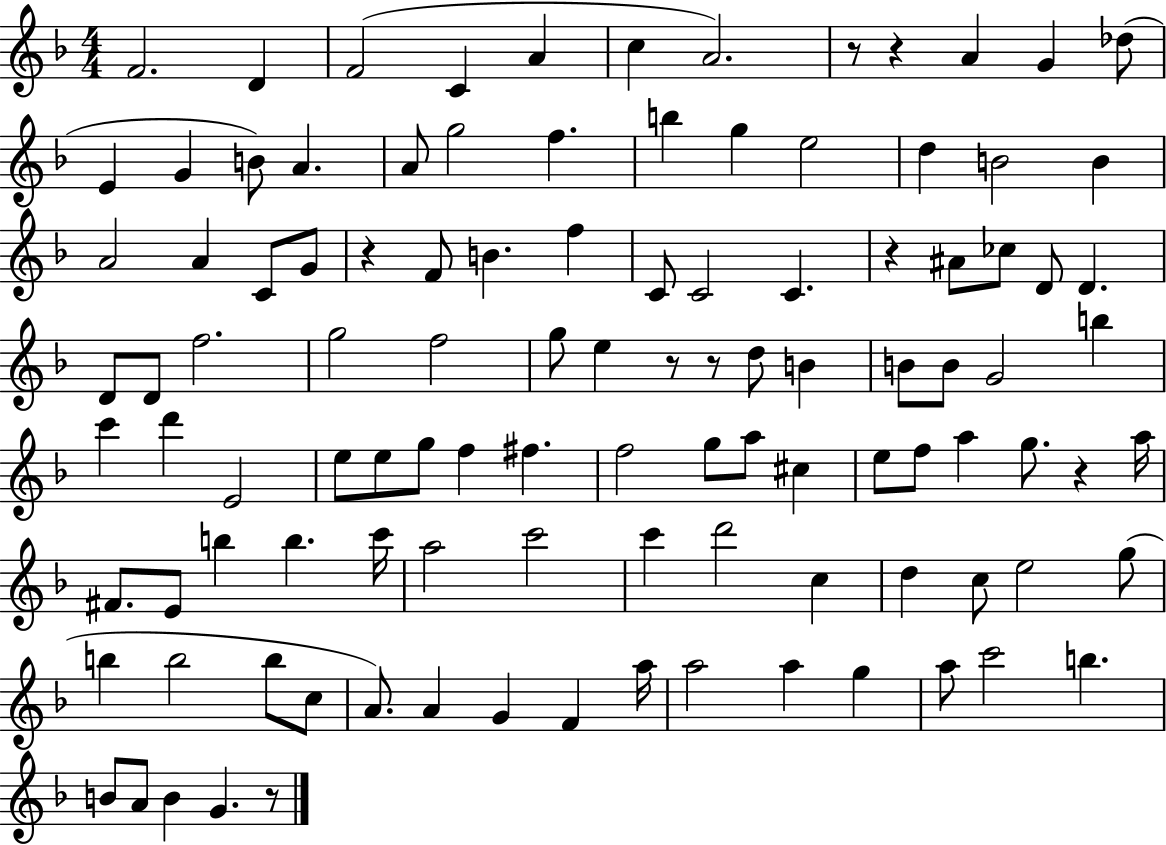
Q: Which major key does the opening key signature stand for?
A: F major